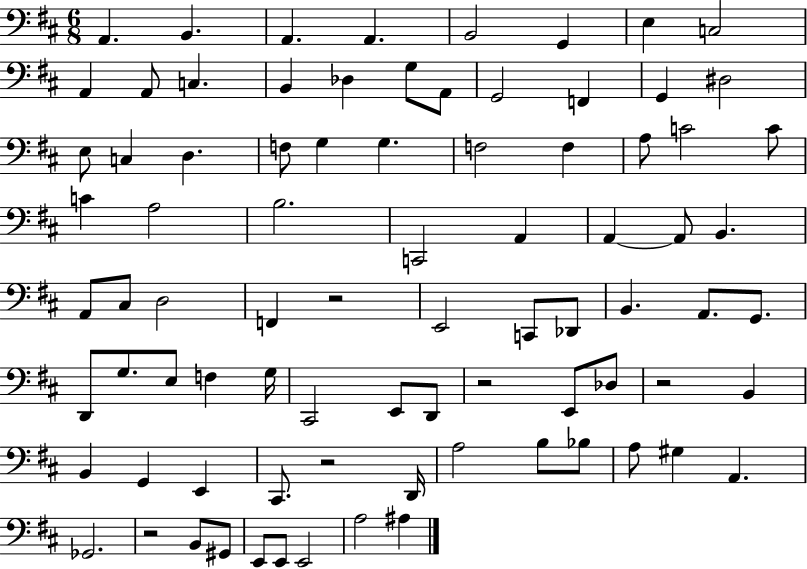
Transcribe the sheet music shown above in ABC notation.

X:1
T:
M:6/8
L:1/8
K:D clef=bass
A,,3 B,,3 | A,,3 A,,3 | B,,4 G,,2 | E,2 =C,4 |
A,,2 A,, =C,3 | B,,2 _D,2 G, A,, | G,,4 =F,,2 | G,,2 ^D,4 |
E, =C,2 D,3 | =F, G,2 G,3 | =F,4 =F,2 | A, =C4 =C |
=C2 A,4 | B,6 | =C,,4 A,,2 | A,,2- A,, B,,3 |
A,, C, D,4 | =F,,2 z4 | E,,4 =C,, _D,, | B,,3 A,,3/2 G,,3/2 |
D,, G,3/2 E, =F,2 G,/2 | C,,4 E,, D,, | z4 E,, _D, | z4 B,,2 |
B,,2 G,,2 E,,2 | C,,3/2 z4 D,,/2 | A,4 B, _B, | A, ^G,2 A,,3 |
_G,,6 | z4 B,, ^G,, | E,, E,, E,,4 | A,4 ^A,2 |]